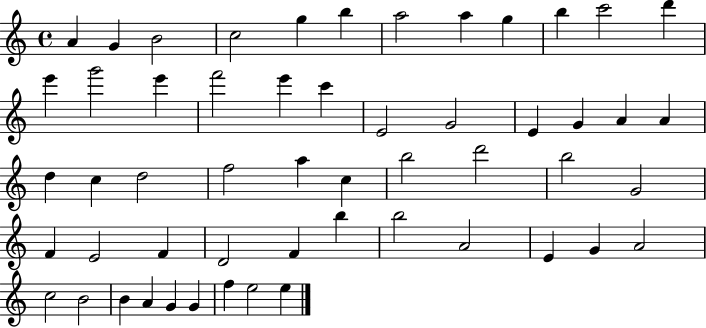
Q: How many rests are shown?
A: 0